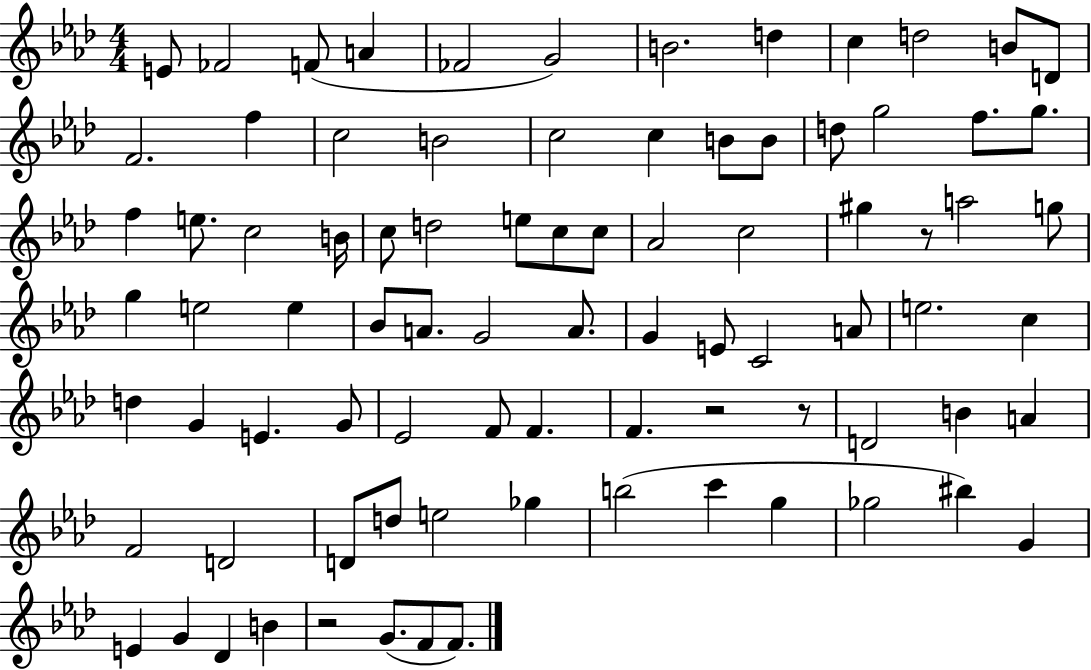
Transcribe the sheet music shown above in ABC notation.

X:1
T:
M:4/4
L:1/8
K:Ab
=E _F4 (=F =A2 | _F4 G4) | =B6 =d2 | c2 =d4 =B =D |
F6 f2 | c4 =B4 | c4 c2 =B =B | =d g4 f3/2 g3/2 |
f2 =e3/2 c4 =B/2 | c =d4 =e c c | A4 c4 | ^g2 z =a4 =g |
g2 =e4 =e2 | B =A3/2 G4 =A3/2 | G2 =E C4 =A | =e6 c2 |
=d2 G2 =E3 G | E4 F F3 | F3 z4 z | =D4 =B2 =A2 |
F4 =D4 | =D =d =e4 _g2 | (=b4 c'2 g2 | _g4 ^b2) =G2 |
=E2 G2 D2 =B2 | z4 (G3/2 F F3/2) |]